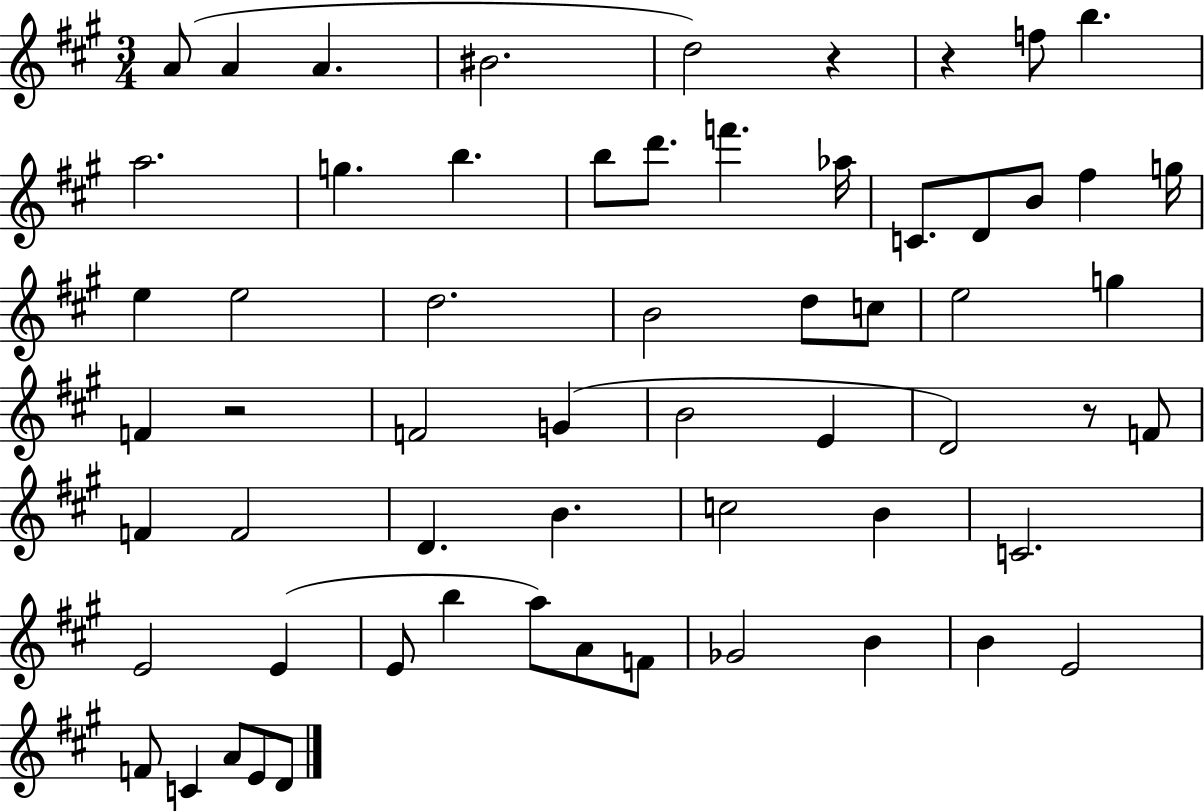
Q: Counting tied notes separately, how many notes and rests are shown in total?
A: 61